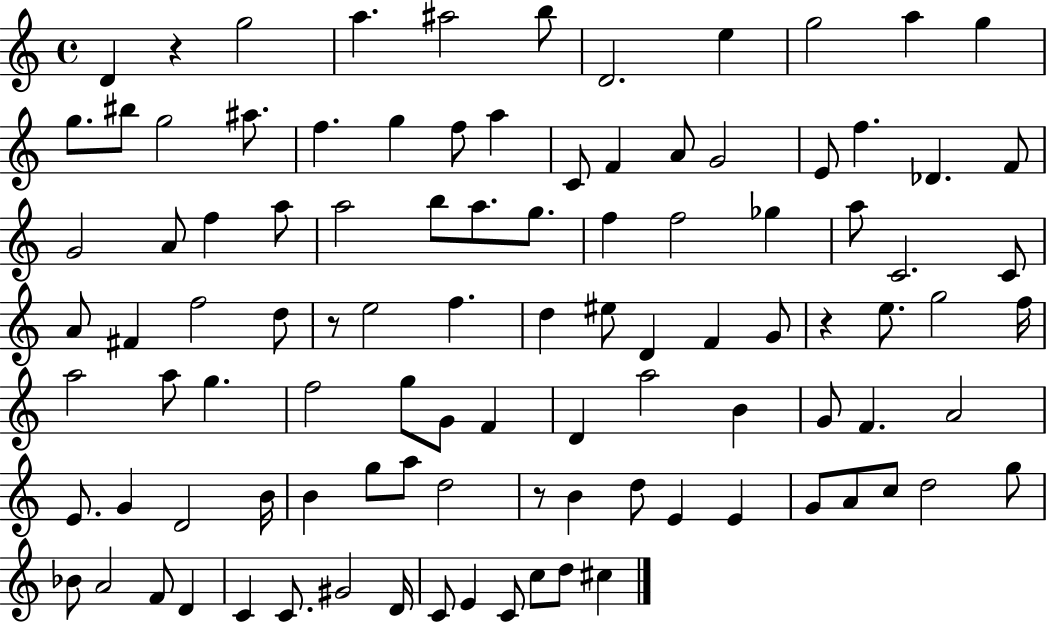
X:1
T:
M:C
L:1/8
K:C
D2 z2 g4 | a3 ^a4 b | D6 e2 | g4 a2 g2 |
g3/2 ^b g4 ^a3/2 | f3 g2 f a2 | C F2 A G4 | E f3 _D3 F |
G4 A f2 a | a4 b a3/2 g3/2 | f2 f4 _g2 | a C6 C |
A ^F2 =f4 d | z e4 f3 | d2 ^e D2 F2 G | z2 e3/2 g4 f/2 |
a4 a g3 | f4 g G F2 | D2 a4 B2 | G F3 A4 |
E3/2 G2 D4 B/2 | B2 g a d4 | z B2 d E2 E2 | G A c d4 g |
_B A4 F D2 | C2 C3/2 ^G4 D/2 | C E2 C c d ^c2 |]